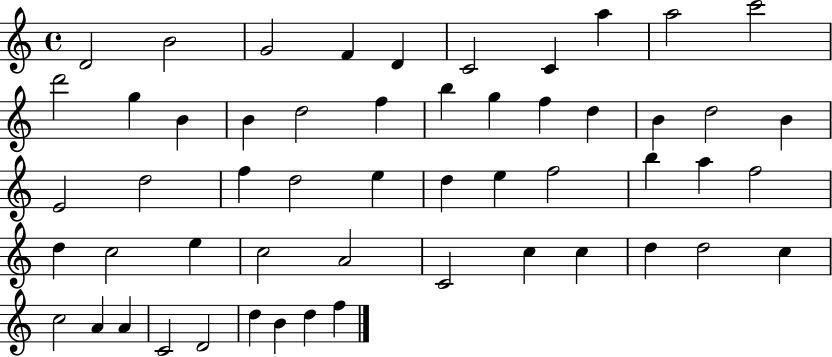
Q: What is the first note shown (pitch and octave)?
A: D4